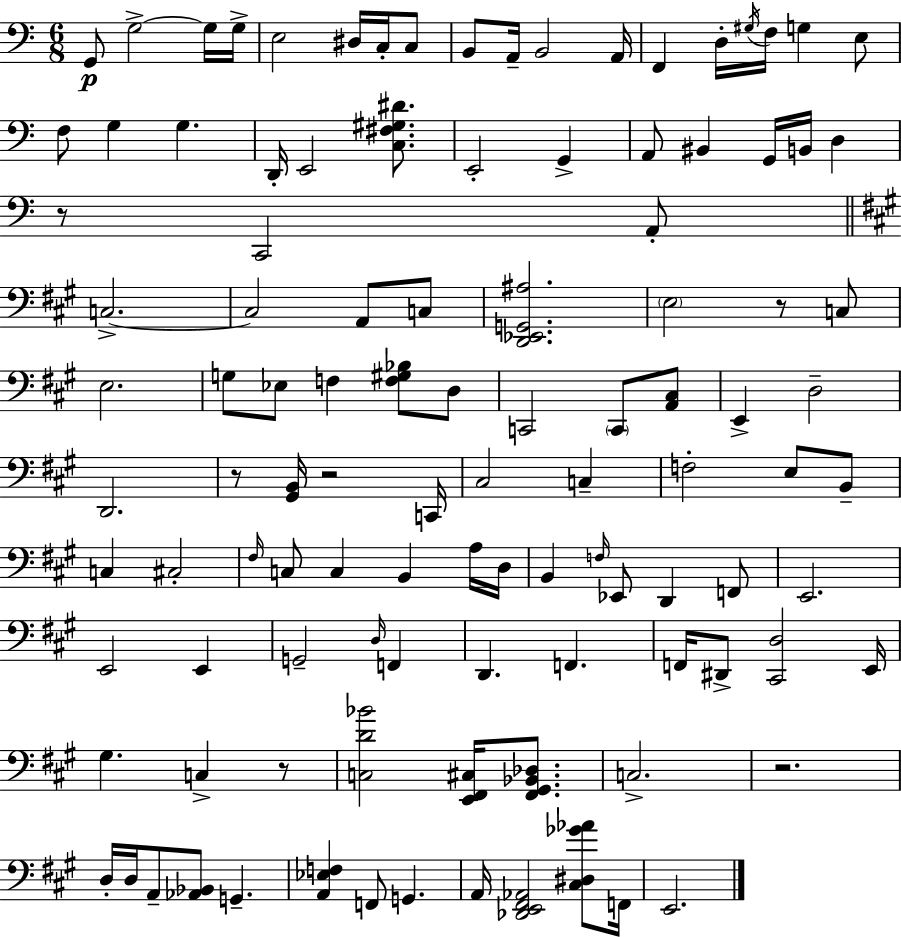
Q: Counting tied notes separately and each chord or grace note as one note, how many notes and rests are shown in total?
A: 109